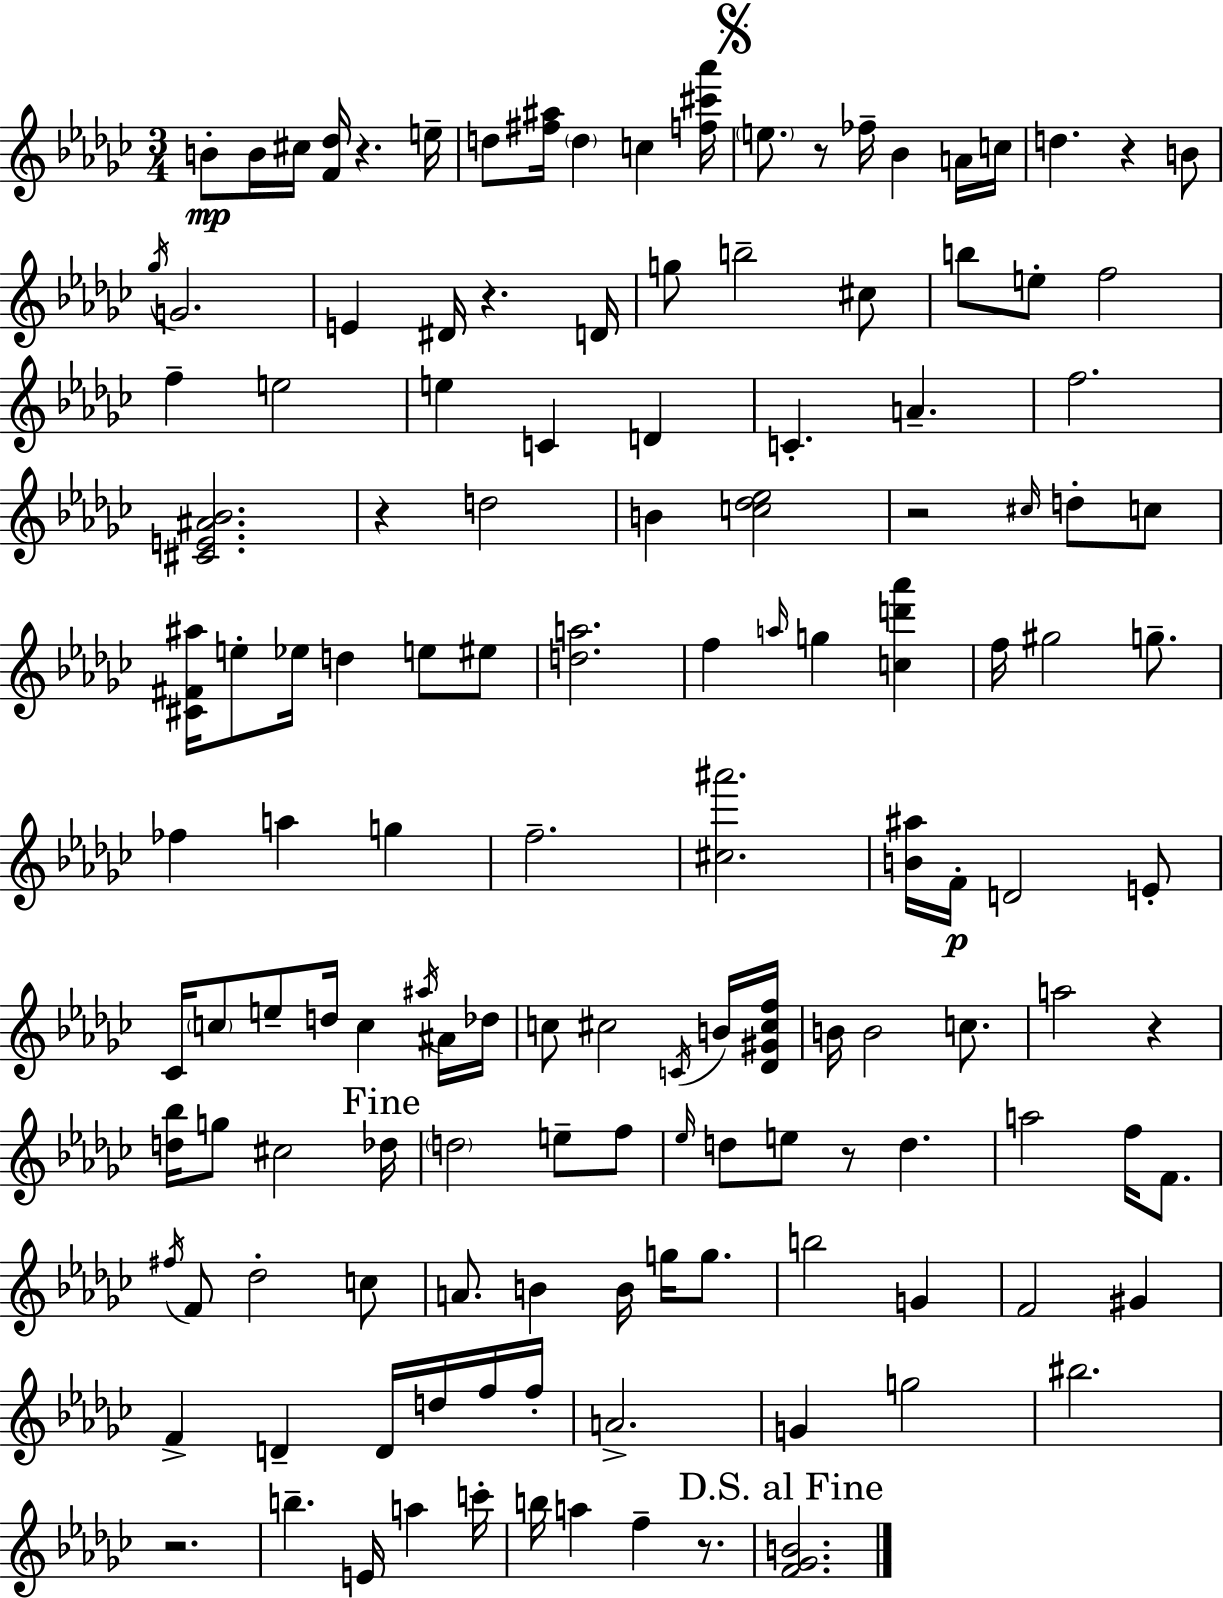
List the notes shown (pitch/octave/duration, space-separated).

B4/e B4/s C#5/s [F4,Db5]/s R/q. E5/s D5/e [F#5,A#5]/s D5/q C5/q [F5,C#6,Ab6]/s E5/e. R/e Fb5/s Bb4/q A4/s C5/s D5/q. R/q B4/e {Gb5/s} G4/h. E4/q D#4/s R/q. D4/s G5/e B5/h C#5/e B5/e E5/e F5/h F5/q E5/h E5/q C4/q D4/q C4/q. A4/q. F5/h. [C#4,E4,A#4,Bb4]/h. R/q D5/h B4/q [C5,Db5,Eb5]/h R/h {C#5/s} D5/e C5/e [C#4,F#4,A#5]/s E5/e Eb5/s D5/q E5/e E#5/e [D5,A5]/h. F5/q {A5/s} G5/q [C5,D6,Ab6]/q F5/s G#5/h G5/e. Fb5/q A5/q G5/q F5/h. [C#5,A#6]/h. [B4,A#5]/s F4/s D4/h E4/e Cb4/s C5/e E5/e D5/s C5/q {A#5/s} A#4/s Db5/s C5/e C#5/h {C4/s} B4/s [Db4,G#4,C#5,F5]/s B4/s B4/h C5/e. A5/h R/q [D5,Bb5]/s G5/e C#5/h Db5/s D5/h E5/e F5/e {Eb5/s} D5/e E5/e R/e D5/q. A5/h F5/s F4/e. {F#5/s} F4/e Db5/h C5/e A4/e. B4/q B4/s G5/s G5/e. B5/h G4/q F4/h G#4/q F4/q D4/q D4/s D5/s F5/s F5/s A4/h. G4/q G5/h B#5/h. R/h. B5/q. E4/s A5/q C6/s B5/s A5/q F5/q R/e. [F4,Gb4,B4]/h.